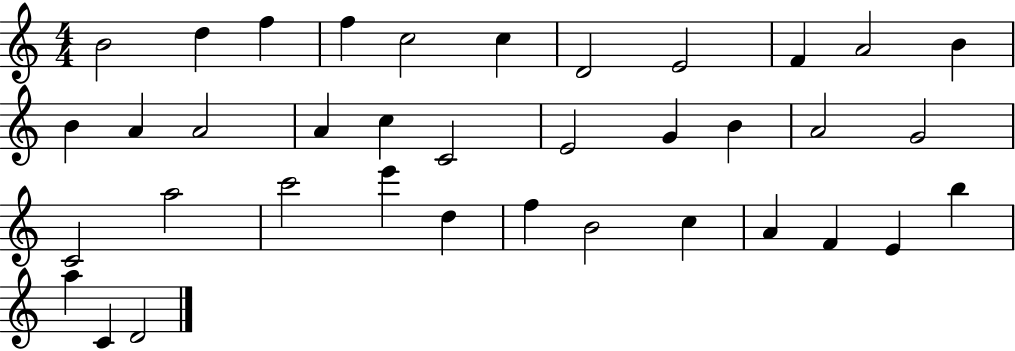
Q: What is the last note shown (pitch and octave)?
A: D4